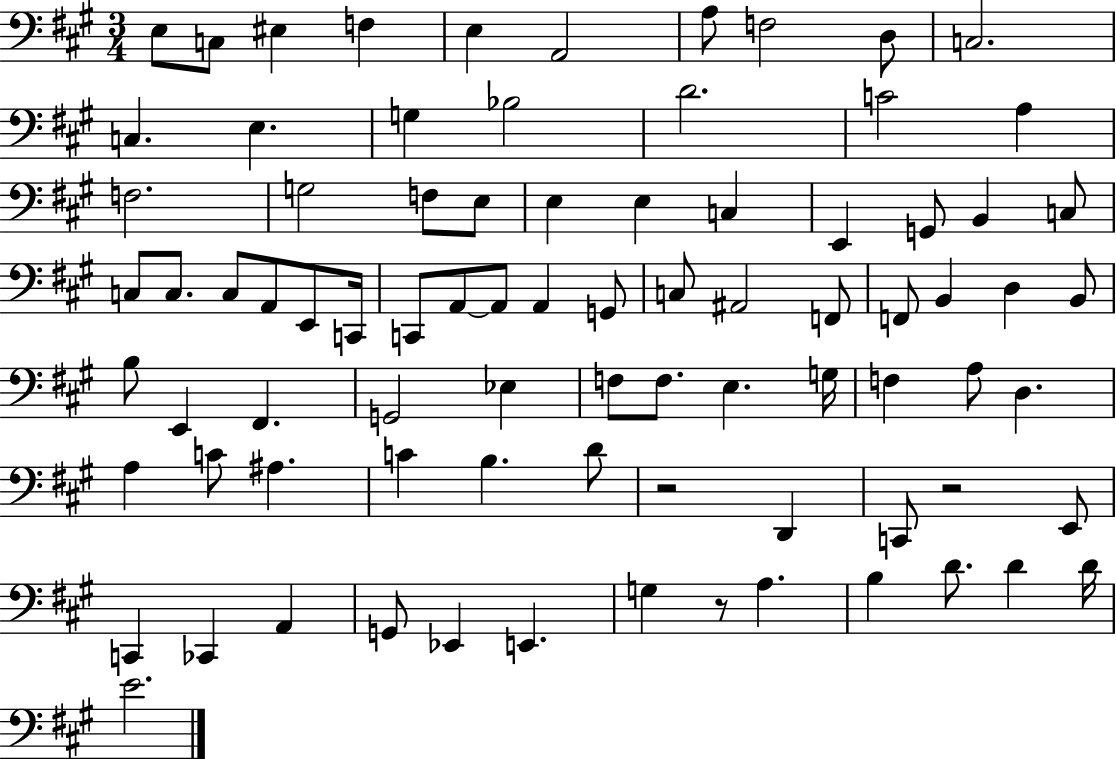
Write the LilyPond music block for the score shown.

{
  \clef bass
  \numericTimeSignature
  \time 3/4
  \key a \major
  e8 c8 eis4 f4 | e4 a,2 | a8 f2 d8 | c2. | \break c4. e4. | g4 bes2 | d'2. | c'2 a4 | \break f2. | g2 f8 e8 | e4 e4 c4 | e,4 g,8 b,4 c8 | \break c8 c8. c8 a,8 e,8 c,16 | c,8 a,8~ a,8 a,4 g,8 | c8 ais,2 f,8 | f,8 b,4 d4 b,8 | \break b8 e,4 fis,4. | g,2 ees4 | f8 f8. e4. g16 | f4 a8 d4. | \break a4 c'8 ais4. | c'4 b4. d'8 | r2 d,4 | c,8 r2 e,8 | \break c,4 ces,4 a,4 | g,8 ees,4 e,4. | g4 r8 a4. | b4 d'8. d'4 d'16 | \break e'2. | \bar "|."
}